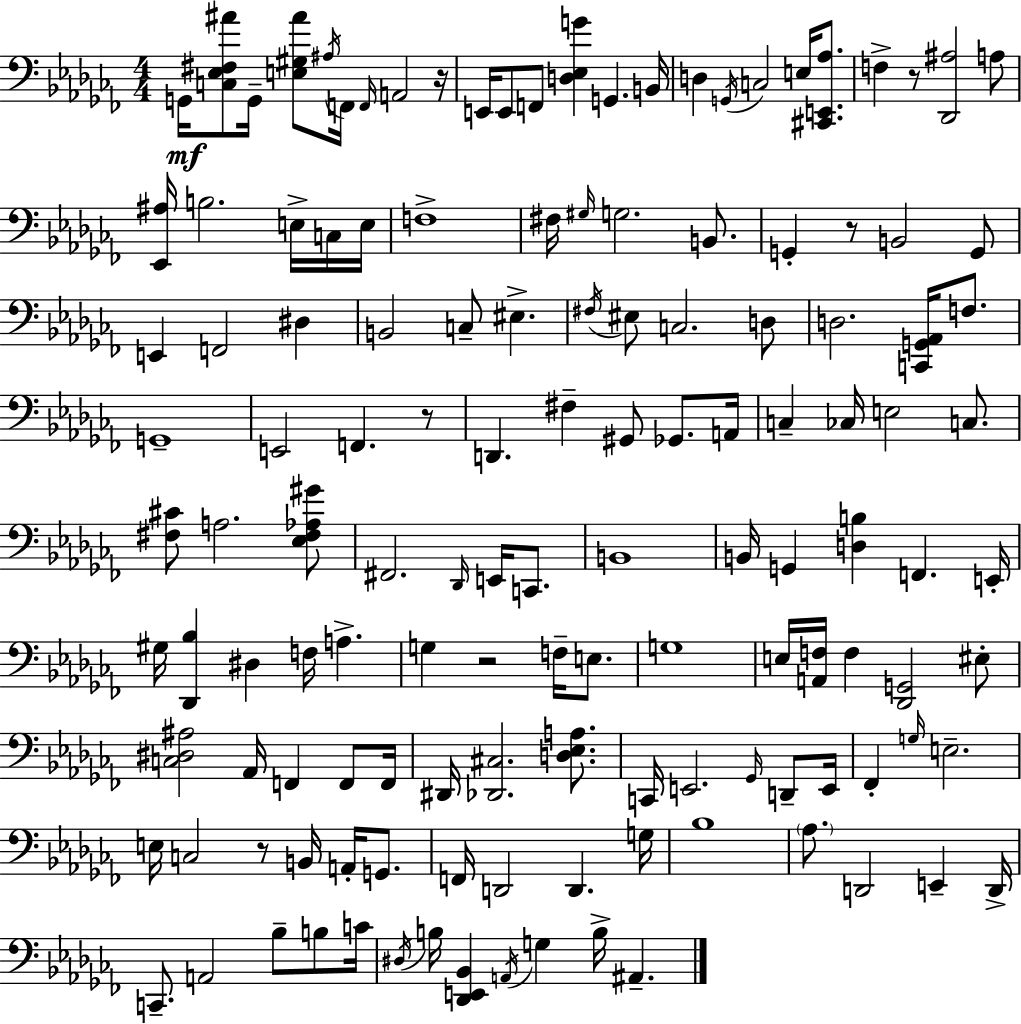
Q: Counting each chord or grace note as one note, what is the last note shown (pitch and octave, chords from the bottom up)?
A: A#2